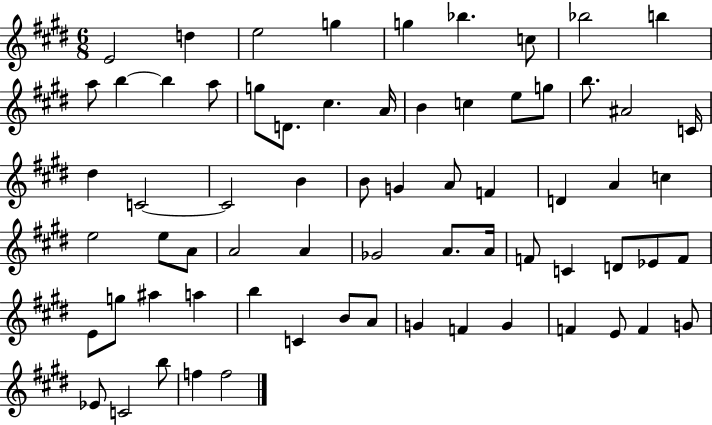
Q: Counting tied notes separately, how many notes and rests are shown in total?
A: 68